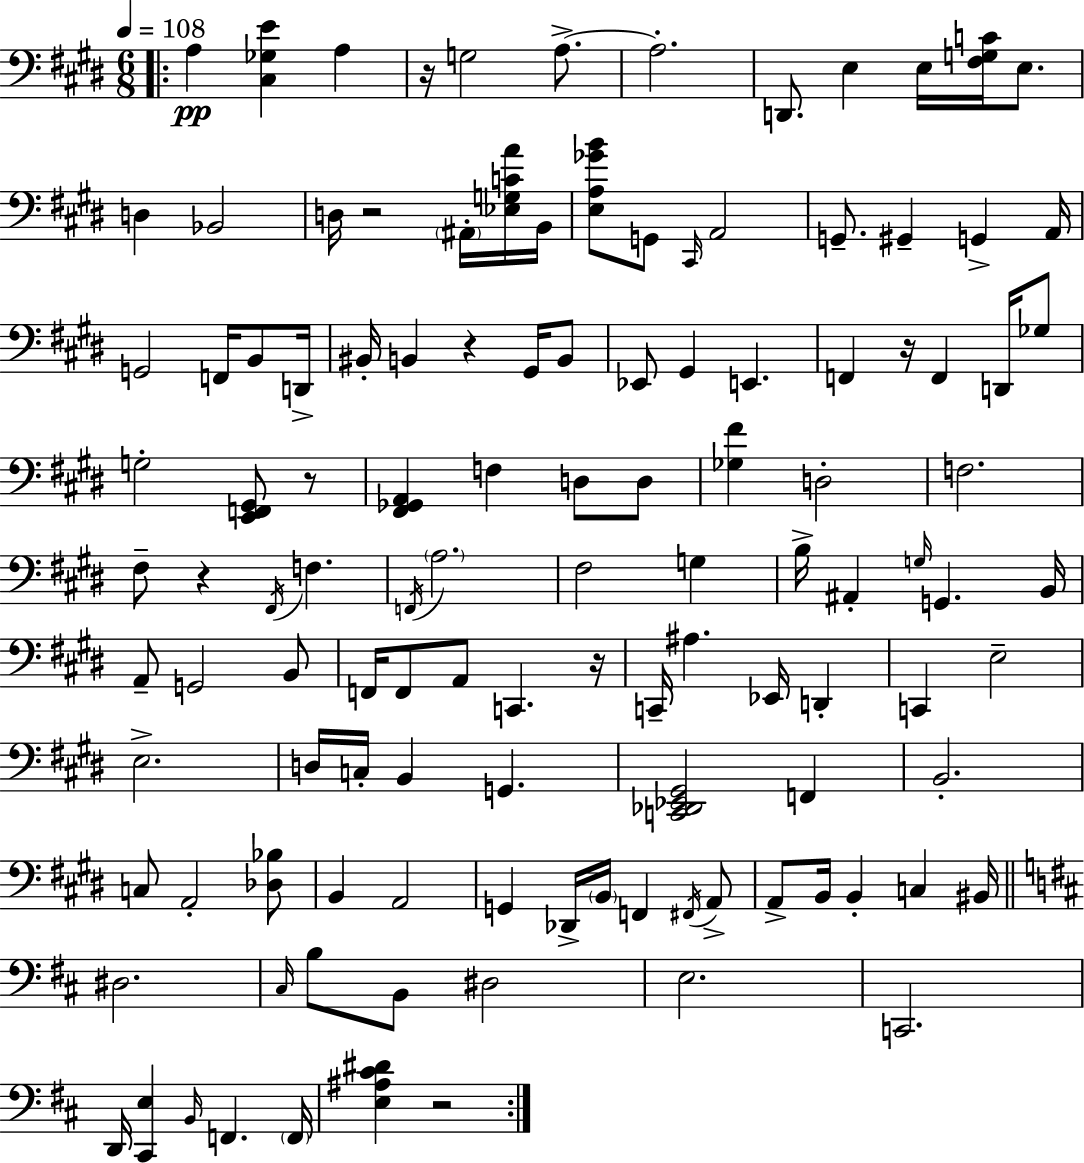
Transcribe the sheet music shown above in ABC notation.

X:1
T:
M:6/8
L:1/8
Q:1/4=108
K:E clef=bass
|: !pp!A,2 [C,_G,E]2 A,2 | z/2 =G,4 !accent!A,3/2- | .A,6 | =D,,3/2 E,2 E,/2 [F,=G,=C]/2 E,3/2 |
=D,2 _B,,4 | =D,/2 z4 .^A,,/2 [_E,=G,=C=A]/2 B,,/2 | [E,A,_GB] =G,, {C,,/2} A,,4 | !tenuto!=G,,3/2 !tenuto!^G,,2 !accent!=G,,2 A,,/2 |
=G,,4 =F,,/2 B,, !accent!=D,,/2 | .^B,,/2 =B,,2 z2 G,,/2 =B,, | _E,, G,,2 =E,,3 | =F,,2 z/2 =F,,2 =D,,/2 _G, |
.=G,4 [E,,=F,,^G,,] z | [F,,_G,,A,,]2 =F,2 =D, =D, | [_G,F]2 .=D,4 | =F,6 |
!tenuto!F, z2 {/F,,/2} =F,3 | {/=F,,/2} A,6 | F,4 =G,2 | !accent!B,/2 .^A,,2 {=G,/2} =G,,3 B,,/2 |
!tenuto!A,, =G,,4 B,, | =F,,/2 =F,, A,, =C,,3 z/2 | !tenuto!=C,,/2 ^A,3 _E,,/2 .=D,,2 | =C,,2 !tenuto!E,4 |
!accent!E,6 | =D,/2 .=C,/2 B,,2 =G,,3 | [=C,,_D,,_E,,G,,]4 =F,,2 | .B,,6 |
=C, .A,,4 [_D,_B,] | B,,2 A,,4 | =G,,2 !accent!_D,,/2 B,,/2 =F,,2 {/^F,,/2} !accent!A,, | !accent!A,, B,,/2 .B,,2 =C,2 ^B,,/2 ||
K:D clef=bass
^D,6 | {C,/2} B, B,, ^D,4 | E,6 | =C,,6 |
D,,/2 [C,,E,]2 {B,,/2} =F,,3 =F,,/2 | [E,^A,C^D]2 z4 :|